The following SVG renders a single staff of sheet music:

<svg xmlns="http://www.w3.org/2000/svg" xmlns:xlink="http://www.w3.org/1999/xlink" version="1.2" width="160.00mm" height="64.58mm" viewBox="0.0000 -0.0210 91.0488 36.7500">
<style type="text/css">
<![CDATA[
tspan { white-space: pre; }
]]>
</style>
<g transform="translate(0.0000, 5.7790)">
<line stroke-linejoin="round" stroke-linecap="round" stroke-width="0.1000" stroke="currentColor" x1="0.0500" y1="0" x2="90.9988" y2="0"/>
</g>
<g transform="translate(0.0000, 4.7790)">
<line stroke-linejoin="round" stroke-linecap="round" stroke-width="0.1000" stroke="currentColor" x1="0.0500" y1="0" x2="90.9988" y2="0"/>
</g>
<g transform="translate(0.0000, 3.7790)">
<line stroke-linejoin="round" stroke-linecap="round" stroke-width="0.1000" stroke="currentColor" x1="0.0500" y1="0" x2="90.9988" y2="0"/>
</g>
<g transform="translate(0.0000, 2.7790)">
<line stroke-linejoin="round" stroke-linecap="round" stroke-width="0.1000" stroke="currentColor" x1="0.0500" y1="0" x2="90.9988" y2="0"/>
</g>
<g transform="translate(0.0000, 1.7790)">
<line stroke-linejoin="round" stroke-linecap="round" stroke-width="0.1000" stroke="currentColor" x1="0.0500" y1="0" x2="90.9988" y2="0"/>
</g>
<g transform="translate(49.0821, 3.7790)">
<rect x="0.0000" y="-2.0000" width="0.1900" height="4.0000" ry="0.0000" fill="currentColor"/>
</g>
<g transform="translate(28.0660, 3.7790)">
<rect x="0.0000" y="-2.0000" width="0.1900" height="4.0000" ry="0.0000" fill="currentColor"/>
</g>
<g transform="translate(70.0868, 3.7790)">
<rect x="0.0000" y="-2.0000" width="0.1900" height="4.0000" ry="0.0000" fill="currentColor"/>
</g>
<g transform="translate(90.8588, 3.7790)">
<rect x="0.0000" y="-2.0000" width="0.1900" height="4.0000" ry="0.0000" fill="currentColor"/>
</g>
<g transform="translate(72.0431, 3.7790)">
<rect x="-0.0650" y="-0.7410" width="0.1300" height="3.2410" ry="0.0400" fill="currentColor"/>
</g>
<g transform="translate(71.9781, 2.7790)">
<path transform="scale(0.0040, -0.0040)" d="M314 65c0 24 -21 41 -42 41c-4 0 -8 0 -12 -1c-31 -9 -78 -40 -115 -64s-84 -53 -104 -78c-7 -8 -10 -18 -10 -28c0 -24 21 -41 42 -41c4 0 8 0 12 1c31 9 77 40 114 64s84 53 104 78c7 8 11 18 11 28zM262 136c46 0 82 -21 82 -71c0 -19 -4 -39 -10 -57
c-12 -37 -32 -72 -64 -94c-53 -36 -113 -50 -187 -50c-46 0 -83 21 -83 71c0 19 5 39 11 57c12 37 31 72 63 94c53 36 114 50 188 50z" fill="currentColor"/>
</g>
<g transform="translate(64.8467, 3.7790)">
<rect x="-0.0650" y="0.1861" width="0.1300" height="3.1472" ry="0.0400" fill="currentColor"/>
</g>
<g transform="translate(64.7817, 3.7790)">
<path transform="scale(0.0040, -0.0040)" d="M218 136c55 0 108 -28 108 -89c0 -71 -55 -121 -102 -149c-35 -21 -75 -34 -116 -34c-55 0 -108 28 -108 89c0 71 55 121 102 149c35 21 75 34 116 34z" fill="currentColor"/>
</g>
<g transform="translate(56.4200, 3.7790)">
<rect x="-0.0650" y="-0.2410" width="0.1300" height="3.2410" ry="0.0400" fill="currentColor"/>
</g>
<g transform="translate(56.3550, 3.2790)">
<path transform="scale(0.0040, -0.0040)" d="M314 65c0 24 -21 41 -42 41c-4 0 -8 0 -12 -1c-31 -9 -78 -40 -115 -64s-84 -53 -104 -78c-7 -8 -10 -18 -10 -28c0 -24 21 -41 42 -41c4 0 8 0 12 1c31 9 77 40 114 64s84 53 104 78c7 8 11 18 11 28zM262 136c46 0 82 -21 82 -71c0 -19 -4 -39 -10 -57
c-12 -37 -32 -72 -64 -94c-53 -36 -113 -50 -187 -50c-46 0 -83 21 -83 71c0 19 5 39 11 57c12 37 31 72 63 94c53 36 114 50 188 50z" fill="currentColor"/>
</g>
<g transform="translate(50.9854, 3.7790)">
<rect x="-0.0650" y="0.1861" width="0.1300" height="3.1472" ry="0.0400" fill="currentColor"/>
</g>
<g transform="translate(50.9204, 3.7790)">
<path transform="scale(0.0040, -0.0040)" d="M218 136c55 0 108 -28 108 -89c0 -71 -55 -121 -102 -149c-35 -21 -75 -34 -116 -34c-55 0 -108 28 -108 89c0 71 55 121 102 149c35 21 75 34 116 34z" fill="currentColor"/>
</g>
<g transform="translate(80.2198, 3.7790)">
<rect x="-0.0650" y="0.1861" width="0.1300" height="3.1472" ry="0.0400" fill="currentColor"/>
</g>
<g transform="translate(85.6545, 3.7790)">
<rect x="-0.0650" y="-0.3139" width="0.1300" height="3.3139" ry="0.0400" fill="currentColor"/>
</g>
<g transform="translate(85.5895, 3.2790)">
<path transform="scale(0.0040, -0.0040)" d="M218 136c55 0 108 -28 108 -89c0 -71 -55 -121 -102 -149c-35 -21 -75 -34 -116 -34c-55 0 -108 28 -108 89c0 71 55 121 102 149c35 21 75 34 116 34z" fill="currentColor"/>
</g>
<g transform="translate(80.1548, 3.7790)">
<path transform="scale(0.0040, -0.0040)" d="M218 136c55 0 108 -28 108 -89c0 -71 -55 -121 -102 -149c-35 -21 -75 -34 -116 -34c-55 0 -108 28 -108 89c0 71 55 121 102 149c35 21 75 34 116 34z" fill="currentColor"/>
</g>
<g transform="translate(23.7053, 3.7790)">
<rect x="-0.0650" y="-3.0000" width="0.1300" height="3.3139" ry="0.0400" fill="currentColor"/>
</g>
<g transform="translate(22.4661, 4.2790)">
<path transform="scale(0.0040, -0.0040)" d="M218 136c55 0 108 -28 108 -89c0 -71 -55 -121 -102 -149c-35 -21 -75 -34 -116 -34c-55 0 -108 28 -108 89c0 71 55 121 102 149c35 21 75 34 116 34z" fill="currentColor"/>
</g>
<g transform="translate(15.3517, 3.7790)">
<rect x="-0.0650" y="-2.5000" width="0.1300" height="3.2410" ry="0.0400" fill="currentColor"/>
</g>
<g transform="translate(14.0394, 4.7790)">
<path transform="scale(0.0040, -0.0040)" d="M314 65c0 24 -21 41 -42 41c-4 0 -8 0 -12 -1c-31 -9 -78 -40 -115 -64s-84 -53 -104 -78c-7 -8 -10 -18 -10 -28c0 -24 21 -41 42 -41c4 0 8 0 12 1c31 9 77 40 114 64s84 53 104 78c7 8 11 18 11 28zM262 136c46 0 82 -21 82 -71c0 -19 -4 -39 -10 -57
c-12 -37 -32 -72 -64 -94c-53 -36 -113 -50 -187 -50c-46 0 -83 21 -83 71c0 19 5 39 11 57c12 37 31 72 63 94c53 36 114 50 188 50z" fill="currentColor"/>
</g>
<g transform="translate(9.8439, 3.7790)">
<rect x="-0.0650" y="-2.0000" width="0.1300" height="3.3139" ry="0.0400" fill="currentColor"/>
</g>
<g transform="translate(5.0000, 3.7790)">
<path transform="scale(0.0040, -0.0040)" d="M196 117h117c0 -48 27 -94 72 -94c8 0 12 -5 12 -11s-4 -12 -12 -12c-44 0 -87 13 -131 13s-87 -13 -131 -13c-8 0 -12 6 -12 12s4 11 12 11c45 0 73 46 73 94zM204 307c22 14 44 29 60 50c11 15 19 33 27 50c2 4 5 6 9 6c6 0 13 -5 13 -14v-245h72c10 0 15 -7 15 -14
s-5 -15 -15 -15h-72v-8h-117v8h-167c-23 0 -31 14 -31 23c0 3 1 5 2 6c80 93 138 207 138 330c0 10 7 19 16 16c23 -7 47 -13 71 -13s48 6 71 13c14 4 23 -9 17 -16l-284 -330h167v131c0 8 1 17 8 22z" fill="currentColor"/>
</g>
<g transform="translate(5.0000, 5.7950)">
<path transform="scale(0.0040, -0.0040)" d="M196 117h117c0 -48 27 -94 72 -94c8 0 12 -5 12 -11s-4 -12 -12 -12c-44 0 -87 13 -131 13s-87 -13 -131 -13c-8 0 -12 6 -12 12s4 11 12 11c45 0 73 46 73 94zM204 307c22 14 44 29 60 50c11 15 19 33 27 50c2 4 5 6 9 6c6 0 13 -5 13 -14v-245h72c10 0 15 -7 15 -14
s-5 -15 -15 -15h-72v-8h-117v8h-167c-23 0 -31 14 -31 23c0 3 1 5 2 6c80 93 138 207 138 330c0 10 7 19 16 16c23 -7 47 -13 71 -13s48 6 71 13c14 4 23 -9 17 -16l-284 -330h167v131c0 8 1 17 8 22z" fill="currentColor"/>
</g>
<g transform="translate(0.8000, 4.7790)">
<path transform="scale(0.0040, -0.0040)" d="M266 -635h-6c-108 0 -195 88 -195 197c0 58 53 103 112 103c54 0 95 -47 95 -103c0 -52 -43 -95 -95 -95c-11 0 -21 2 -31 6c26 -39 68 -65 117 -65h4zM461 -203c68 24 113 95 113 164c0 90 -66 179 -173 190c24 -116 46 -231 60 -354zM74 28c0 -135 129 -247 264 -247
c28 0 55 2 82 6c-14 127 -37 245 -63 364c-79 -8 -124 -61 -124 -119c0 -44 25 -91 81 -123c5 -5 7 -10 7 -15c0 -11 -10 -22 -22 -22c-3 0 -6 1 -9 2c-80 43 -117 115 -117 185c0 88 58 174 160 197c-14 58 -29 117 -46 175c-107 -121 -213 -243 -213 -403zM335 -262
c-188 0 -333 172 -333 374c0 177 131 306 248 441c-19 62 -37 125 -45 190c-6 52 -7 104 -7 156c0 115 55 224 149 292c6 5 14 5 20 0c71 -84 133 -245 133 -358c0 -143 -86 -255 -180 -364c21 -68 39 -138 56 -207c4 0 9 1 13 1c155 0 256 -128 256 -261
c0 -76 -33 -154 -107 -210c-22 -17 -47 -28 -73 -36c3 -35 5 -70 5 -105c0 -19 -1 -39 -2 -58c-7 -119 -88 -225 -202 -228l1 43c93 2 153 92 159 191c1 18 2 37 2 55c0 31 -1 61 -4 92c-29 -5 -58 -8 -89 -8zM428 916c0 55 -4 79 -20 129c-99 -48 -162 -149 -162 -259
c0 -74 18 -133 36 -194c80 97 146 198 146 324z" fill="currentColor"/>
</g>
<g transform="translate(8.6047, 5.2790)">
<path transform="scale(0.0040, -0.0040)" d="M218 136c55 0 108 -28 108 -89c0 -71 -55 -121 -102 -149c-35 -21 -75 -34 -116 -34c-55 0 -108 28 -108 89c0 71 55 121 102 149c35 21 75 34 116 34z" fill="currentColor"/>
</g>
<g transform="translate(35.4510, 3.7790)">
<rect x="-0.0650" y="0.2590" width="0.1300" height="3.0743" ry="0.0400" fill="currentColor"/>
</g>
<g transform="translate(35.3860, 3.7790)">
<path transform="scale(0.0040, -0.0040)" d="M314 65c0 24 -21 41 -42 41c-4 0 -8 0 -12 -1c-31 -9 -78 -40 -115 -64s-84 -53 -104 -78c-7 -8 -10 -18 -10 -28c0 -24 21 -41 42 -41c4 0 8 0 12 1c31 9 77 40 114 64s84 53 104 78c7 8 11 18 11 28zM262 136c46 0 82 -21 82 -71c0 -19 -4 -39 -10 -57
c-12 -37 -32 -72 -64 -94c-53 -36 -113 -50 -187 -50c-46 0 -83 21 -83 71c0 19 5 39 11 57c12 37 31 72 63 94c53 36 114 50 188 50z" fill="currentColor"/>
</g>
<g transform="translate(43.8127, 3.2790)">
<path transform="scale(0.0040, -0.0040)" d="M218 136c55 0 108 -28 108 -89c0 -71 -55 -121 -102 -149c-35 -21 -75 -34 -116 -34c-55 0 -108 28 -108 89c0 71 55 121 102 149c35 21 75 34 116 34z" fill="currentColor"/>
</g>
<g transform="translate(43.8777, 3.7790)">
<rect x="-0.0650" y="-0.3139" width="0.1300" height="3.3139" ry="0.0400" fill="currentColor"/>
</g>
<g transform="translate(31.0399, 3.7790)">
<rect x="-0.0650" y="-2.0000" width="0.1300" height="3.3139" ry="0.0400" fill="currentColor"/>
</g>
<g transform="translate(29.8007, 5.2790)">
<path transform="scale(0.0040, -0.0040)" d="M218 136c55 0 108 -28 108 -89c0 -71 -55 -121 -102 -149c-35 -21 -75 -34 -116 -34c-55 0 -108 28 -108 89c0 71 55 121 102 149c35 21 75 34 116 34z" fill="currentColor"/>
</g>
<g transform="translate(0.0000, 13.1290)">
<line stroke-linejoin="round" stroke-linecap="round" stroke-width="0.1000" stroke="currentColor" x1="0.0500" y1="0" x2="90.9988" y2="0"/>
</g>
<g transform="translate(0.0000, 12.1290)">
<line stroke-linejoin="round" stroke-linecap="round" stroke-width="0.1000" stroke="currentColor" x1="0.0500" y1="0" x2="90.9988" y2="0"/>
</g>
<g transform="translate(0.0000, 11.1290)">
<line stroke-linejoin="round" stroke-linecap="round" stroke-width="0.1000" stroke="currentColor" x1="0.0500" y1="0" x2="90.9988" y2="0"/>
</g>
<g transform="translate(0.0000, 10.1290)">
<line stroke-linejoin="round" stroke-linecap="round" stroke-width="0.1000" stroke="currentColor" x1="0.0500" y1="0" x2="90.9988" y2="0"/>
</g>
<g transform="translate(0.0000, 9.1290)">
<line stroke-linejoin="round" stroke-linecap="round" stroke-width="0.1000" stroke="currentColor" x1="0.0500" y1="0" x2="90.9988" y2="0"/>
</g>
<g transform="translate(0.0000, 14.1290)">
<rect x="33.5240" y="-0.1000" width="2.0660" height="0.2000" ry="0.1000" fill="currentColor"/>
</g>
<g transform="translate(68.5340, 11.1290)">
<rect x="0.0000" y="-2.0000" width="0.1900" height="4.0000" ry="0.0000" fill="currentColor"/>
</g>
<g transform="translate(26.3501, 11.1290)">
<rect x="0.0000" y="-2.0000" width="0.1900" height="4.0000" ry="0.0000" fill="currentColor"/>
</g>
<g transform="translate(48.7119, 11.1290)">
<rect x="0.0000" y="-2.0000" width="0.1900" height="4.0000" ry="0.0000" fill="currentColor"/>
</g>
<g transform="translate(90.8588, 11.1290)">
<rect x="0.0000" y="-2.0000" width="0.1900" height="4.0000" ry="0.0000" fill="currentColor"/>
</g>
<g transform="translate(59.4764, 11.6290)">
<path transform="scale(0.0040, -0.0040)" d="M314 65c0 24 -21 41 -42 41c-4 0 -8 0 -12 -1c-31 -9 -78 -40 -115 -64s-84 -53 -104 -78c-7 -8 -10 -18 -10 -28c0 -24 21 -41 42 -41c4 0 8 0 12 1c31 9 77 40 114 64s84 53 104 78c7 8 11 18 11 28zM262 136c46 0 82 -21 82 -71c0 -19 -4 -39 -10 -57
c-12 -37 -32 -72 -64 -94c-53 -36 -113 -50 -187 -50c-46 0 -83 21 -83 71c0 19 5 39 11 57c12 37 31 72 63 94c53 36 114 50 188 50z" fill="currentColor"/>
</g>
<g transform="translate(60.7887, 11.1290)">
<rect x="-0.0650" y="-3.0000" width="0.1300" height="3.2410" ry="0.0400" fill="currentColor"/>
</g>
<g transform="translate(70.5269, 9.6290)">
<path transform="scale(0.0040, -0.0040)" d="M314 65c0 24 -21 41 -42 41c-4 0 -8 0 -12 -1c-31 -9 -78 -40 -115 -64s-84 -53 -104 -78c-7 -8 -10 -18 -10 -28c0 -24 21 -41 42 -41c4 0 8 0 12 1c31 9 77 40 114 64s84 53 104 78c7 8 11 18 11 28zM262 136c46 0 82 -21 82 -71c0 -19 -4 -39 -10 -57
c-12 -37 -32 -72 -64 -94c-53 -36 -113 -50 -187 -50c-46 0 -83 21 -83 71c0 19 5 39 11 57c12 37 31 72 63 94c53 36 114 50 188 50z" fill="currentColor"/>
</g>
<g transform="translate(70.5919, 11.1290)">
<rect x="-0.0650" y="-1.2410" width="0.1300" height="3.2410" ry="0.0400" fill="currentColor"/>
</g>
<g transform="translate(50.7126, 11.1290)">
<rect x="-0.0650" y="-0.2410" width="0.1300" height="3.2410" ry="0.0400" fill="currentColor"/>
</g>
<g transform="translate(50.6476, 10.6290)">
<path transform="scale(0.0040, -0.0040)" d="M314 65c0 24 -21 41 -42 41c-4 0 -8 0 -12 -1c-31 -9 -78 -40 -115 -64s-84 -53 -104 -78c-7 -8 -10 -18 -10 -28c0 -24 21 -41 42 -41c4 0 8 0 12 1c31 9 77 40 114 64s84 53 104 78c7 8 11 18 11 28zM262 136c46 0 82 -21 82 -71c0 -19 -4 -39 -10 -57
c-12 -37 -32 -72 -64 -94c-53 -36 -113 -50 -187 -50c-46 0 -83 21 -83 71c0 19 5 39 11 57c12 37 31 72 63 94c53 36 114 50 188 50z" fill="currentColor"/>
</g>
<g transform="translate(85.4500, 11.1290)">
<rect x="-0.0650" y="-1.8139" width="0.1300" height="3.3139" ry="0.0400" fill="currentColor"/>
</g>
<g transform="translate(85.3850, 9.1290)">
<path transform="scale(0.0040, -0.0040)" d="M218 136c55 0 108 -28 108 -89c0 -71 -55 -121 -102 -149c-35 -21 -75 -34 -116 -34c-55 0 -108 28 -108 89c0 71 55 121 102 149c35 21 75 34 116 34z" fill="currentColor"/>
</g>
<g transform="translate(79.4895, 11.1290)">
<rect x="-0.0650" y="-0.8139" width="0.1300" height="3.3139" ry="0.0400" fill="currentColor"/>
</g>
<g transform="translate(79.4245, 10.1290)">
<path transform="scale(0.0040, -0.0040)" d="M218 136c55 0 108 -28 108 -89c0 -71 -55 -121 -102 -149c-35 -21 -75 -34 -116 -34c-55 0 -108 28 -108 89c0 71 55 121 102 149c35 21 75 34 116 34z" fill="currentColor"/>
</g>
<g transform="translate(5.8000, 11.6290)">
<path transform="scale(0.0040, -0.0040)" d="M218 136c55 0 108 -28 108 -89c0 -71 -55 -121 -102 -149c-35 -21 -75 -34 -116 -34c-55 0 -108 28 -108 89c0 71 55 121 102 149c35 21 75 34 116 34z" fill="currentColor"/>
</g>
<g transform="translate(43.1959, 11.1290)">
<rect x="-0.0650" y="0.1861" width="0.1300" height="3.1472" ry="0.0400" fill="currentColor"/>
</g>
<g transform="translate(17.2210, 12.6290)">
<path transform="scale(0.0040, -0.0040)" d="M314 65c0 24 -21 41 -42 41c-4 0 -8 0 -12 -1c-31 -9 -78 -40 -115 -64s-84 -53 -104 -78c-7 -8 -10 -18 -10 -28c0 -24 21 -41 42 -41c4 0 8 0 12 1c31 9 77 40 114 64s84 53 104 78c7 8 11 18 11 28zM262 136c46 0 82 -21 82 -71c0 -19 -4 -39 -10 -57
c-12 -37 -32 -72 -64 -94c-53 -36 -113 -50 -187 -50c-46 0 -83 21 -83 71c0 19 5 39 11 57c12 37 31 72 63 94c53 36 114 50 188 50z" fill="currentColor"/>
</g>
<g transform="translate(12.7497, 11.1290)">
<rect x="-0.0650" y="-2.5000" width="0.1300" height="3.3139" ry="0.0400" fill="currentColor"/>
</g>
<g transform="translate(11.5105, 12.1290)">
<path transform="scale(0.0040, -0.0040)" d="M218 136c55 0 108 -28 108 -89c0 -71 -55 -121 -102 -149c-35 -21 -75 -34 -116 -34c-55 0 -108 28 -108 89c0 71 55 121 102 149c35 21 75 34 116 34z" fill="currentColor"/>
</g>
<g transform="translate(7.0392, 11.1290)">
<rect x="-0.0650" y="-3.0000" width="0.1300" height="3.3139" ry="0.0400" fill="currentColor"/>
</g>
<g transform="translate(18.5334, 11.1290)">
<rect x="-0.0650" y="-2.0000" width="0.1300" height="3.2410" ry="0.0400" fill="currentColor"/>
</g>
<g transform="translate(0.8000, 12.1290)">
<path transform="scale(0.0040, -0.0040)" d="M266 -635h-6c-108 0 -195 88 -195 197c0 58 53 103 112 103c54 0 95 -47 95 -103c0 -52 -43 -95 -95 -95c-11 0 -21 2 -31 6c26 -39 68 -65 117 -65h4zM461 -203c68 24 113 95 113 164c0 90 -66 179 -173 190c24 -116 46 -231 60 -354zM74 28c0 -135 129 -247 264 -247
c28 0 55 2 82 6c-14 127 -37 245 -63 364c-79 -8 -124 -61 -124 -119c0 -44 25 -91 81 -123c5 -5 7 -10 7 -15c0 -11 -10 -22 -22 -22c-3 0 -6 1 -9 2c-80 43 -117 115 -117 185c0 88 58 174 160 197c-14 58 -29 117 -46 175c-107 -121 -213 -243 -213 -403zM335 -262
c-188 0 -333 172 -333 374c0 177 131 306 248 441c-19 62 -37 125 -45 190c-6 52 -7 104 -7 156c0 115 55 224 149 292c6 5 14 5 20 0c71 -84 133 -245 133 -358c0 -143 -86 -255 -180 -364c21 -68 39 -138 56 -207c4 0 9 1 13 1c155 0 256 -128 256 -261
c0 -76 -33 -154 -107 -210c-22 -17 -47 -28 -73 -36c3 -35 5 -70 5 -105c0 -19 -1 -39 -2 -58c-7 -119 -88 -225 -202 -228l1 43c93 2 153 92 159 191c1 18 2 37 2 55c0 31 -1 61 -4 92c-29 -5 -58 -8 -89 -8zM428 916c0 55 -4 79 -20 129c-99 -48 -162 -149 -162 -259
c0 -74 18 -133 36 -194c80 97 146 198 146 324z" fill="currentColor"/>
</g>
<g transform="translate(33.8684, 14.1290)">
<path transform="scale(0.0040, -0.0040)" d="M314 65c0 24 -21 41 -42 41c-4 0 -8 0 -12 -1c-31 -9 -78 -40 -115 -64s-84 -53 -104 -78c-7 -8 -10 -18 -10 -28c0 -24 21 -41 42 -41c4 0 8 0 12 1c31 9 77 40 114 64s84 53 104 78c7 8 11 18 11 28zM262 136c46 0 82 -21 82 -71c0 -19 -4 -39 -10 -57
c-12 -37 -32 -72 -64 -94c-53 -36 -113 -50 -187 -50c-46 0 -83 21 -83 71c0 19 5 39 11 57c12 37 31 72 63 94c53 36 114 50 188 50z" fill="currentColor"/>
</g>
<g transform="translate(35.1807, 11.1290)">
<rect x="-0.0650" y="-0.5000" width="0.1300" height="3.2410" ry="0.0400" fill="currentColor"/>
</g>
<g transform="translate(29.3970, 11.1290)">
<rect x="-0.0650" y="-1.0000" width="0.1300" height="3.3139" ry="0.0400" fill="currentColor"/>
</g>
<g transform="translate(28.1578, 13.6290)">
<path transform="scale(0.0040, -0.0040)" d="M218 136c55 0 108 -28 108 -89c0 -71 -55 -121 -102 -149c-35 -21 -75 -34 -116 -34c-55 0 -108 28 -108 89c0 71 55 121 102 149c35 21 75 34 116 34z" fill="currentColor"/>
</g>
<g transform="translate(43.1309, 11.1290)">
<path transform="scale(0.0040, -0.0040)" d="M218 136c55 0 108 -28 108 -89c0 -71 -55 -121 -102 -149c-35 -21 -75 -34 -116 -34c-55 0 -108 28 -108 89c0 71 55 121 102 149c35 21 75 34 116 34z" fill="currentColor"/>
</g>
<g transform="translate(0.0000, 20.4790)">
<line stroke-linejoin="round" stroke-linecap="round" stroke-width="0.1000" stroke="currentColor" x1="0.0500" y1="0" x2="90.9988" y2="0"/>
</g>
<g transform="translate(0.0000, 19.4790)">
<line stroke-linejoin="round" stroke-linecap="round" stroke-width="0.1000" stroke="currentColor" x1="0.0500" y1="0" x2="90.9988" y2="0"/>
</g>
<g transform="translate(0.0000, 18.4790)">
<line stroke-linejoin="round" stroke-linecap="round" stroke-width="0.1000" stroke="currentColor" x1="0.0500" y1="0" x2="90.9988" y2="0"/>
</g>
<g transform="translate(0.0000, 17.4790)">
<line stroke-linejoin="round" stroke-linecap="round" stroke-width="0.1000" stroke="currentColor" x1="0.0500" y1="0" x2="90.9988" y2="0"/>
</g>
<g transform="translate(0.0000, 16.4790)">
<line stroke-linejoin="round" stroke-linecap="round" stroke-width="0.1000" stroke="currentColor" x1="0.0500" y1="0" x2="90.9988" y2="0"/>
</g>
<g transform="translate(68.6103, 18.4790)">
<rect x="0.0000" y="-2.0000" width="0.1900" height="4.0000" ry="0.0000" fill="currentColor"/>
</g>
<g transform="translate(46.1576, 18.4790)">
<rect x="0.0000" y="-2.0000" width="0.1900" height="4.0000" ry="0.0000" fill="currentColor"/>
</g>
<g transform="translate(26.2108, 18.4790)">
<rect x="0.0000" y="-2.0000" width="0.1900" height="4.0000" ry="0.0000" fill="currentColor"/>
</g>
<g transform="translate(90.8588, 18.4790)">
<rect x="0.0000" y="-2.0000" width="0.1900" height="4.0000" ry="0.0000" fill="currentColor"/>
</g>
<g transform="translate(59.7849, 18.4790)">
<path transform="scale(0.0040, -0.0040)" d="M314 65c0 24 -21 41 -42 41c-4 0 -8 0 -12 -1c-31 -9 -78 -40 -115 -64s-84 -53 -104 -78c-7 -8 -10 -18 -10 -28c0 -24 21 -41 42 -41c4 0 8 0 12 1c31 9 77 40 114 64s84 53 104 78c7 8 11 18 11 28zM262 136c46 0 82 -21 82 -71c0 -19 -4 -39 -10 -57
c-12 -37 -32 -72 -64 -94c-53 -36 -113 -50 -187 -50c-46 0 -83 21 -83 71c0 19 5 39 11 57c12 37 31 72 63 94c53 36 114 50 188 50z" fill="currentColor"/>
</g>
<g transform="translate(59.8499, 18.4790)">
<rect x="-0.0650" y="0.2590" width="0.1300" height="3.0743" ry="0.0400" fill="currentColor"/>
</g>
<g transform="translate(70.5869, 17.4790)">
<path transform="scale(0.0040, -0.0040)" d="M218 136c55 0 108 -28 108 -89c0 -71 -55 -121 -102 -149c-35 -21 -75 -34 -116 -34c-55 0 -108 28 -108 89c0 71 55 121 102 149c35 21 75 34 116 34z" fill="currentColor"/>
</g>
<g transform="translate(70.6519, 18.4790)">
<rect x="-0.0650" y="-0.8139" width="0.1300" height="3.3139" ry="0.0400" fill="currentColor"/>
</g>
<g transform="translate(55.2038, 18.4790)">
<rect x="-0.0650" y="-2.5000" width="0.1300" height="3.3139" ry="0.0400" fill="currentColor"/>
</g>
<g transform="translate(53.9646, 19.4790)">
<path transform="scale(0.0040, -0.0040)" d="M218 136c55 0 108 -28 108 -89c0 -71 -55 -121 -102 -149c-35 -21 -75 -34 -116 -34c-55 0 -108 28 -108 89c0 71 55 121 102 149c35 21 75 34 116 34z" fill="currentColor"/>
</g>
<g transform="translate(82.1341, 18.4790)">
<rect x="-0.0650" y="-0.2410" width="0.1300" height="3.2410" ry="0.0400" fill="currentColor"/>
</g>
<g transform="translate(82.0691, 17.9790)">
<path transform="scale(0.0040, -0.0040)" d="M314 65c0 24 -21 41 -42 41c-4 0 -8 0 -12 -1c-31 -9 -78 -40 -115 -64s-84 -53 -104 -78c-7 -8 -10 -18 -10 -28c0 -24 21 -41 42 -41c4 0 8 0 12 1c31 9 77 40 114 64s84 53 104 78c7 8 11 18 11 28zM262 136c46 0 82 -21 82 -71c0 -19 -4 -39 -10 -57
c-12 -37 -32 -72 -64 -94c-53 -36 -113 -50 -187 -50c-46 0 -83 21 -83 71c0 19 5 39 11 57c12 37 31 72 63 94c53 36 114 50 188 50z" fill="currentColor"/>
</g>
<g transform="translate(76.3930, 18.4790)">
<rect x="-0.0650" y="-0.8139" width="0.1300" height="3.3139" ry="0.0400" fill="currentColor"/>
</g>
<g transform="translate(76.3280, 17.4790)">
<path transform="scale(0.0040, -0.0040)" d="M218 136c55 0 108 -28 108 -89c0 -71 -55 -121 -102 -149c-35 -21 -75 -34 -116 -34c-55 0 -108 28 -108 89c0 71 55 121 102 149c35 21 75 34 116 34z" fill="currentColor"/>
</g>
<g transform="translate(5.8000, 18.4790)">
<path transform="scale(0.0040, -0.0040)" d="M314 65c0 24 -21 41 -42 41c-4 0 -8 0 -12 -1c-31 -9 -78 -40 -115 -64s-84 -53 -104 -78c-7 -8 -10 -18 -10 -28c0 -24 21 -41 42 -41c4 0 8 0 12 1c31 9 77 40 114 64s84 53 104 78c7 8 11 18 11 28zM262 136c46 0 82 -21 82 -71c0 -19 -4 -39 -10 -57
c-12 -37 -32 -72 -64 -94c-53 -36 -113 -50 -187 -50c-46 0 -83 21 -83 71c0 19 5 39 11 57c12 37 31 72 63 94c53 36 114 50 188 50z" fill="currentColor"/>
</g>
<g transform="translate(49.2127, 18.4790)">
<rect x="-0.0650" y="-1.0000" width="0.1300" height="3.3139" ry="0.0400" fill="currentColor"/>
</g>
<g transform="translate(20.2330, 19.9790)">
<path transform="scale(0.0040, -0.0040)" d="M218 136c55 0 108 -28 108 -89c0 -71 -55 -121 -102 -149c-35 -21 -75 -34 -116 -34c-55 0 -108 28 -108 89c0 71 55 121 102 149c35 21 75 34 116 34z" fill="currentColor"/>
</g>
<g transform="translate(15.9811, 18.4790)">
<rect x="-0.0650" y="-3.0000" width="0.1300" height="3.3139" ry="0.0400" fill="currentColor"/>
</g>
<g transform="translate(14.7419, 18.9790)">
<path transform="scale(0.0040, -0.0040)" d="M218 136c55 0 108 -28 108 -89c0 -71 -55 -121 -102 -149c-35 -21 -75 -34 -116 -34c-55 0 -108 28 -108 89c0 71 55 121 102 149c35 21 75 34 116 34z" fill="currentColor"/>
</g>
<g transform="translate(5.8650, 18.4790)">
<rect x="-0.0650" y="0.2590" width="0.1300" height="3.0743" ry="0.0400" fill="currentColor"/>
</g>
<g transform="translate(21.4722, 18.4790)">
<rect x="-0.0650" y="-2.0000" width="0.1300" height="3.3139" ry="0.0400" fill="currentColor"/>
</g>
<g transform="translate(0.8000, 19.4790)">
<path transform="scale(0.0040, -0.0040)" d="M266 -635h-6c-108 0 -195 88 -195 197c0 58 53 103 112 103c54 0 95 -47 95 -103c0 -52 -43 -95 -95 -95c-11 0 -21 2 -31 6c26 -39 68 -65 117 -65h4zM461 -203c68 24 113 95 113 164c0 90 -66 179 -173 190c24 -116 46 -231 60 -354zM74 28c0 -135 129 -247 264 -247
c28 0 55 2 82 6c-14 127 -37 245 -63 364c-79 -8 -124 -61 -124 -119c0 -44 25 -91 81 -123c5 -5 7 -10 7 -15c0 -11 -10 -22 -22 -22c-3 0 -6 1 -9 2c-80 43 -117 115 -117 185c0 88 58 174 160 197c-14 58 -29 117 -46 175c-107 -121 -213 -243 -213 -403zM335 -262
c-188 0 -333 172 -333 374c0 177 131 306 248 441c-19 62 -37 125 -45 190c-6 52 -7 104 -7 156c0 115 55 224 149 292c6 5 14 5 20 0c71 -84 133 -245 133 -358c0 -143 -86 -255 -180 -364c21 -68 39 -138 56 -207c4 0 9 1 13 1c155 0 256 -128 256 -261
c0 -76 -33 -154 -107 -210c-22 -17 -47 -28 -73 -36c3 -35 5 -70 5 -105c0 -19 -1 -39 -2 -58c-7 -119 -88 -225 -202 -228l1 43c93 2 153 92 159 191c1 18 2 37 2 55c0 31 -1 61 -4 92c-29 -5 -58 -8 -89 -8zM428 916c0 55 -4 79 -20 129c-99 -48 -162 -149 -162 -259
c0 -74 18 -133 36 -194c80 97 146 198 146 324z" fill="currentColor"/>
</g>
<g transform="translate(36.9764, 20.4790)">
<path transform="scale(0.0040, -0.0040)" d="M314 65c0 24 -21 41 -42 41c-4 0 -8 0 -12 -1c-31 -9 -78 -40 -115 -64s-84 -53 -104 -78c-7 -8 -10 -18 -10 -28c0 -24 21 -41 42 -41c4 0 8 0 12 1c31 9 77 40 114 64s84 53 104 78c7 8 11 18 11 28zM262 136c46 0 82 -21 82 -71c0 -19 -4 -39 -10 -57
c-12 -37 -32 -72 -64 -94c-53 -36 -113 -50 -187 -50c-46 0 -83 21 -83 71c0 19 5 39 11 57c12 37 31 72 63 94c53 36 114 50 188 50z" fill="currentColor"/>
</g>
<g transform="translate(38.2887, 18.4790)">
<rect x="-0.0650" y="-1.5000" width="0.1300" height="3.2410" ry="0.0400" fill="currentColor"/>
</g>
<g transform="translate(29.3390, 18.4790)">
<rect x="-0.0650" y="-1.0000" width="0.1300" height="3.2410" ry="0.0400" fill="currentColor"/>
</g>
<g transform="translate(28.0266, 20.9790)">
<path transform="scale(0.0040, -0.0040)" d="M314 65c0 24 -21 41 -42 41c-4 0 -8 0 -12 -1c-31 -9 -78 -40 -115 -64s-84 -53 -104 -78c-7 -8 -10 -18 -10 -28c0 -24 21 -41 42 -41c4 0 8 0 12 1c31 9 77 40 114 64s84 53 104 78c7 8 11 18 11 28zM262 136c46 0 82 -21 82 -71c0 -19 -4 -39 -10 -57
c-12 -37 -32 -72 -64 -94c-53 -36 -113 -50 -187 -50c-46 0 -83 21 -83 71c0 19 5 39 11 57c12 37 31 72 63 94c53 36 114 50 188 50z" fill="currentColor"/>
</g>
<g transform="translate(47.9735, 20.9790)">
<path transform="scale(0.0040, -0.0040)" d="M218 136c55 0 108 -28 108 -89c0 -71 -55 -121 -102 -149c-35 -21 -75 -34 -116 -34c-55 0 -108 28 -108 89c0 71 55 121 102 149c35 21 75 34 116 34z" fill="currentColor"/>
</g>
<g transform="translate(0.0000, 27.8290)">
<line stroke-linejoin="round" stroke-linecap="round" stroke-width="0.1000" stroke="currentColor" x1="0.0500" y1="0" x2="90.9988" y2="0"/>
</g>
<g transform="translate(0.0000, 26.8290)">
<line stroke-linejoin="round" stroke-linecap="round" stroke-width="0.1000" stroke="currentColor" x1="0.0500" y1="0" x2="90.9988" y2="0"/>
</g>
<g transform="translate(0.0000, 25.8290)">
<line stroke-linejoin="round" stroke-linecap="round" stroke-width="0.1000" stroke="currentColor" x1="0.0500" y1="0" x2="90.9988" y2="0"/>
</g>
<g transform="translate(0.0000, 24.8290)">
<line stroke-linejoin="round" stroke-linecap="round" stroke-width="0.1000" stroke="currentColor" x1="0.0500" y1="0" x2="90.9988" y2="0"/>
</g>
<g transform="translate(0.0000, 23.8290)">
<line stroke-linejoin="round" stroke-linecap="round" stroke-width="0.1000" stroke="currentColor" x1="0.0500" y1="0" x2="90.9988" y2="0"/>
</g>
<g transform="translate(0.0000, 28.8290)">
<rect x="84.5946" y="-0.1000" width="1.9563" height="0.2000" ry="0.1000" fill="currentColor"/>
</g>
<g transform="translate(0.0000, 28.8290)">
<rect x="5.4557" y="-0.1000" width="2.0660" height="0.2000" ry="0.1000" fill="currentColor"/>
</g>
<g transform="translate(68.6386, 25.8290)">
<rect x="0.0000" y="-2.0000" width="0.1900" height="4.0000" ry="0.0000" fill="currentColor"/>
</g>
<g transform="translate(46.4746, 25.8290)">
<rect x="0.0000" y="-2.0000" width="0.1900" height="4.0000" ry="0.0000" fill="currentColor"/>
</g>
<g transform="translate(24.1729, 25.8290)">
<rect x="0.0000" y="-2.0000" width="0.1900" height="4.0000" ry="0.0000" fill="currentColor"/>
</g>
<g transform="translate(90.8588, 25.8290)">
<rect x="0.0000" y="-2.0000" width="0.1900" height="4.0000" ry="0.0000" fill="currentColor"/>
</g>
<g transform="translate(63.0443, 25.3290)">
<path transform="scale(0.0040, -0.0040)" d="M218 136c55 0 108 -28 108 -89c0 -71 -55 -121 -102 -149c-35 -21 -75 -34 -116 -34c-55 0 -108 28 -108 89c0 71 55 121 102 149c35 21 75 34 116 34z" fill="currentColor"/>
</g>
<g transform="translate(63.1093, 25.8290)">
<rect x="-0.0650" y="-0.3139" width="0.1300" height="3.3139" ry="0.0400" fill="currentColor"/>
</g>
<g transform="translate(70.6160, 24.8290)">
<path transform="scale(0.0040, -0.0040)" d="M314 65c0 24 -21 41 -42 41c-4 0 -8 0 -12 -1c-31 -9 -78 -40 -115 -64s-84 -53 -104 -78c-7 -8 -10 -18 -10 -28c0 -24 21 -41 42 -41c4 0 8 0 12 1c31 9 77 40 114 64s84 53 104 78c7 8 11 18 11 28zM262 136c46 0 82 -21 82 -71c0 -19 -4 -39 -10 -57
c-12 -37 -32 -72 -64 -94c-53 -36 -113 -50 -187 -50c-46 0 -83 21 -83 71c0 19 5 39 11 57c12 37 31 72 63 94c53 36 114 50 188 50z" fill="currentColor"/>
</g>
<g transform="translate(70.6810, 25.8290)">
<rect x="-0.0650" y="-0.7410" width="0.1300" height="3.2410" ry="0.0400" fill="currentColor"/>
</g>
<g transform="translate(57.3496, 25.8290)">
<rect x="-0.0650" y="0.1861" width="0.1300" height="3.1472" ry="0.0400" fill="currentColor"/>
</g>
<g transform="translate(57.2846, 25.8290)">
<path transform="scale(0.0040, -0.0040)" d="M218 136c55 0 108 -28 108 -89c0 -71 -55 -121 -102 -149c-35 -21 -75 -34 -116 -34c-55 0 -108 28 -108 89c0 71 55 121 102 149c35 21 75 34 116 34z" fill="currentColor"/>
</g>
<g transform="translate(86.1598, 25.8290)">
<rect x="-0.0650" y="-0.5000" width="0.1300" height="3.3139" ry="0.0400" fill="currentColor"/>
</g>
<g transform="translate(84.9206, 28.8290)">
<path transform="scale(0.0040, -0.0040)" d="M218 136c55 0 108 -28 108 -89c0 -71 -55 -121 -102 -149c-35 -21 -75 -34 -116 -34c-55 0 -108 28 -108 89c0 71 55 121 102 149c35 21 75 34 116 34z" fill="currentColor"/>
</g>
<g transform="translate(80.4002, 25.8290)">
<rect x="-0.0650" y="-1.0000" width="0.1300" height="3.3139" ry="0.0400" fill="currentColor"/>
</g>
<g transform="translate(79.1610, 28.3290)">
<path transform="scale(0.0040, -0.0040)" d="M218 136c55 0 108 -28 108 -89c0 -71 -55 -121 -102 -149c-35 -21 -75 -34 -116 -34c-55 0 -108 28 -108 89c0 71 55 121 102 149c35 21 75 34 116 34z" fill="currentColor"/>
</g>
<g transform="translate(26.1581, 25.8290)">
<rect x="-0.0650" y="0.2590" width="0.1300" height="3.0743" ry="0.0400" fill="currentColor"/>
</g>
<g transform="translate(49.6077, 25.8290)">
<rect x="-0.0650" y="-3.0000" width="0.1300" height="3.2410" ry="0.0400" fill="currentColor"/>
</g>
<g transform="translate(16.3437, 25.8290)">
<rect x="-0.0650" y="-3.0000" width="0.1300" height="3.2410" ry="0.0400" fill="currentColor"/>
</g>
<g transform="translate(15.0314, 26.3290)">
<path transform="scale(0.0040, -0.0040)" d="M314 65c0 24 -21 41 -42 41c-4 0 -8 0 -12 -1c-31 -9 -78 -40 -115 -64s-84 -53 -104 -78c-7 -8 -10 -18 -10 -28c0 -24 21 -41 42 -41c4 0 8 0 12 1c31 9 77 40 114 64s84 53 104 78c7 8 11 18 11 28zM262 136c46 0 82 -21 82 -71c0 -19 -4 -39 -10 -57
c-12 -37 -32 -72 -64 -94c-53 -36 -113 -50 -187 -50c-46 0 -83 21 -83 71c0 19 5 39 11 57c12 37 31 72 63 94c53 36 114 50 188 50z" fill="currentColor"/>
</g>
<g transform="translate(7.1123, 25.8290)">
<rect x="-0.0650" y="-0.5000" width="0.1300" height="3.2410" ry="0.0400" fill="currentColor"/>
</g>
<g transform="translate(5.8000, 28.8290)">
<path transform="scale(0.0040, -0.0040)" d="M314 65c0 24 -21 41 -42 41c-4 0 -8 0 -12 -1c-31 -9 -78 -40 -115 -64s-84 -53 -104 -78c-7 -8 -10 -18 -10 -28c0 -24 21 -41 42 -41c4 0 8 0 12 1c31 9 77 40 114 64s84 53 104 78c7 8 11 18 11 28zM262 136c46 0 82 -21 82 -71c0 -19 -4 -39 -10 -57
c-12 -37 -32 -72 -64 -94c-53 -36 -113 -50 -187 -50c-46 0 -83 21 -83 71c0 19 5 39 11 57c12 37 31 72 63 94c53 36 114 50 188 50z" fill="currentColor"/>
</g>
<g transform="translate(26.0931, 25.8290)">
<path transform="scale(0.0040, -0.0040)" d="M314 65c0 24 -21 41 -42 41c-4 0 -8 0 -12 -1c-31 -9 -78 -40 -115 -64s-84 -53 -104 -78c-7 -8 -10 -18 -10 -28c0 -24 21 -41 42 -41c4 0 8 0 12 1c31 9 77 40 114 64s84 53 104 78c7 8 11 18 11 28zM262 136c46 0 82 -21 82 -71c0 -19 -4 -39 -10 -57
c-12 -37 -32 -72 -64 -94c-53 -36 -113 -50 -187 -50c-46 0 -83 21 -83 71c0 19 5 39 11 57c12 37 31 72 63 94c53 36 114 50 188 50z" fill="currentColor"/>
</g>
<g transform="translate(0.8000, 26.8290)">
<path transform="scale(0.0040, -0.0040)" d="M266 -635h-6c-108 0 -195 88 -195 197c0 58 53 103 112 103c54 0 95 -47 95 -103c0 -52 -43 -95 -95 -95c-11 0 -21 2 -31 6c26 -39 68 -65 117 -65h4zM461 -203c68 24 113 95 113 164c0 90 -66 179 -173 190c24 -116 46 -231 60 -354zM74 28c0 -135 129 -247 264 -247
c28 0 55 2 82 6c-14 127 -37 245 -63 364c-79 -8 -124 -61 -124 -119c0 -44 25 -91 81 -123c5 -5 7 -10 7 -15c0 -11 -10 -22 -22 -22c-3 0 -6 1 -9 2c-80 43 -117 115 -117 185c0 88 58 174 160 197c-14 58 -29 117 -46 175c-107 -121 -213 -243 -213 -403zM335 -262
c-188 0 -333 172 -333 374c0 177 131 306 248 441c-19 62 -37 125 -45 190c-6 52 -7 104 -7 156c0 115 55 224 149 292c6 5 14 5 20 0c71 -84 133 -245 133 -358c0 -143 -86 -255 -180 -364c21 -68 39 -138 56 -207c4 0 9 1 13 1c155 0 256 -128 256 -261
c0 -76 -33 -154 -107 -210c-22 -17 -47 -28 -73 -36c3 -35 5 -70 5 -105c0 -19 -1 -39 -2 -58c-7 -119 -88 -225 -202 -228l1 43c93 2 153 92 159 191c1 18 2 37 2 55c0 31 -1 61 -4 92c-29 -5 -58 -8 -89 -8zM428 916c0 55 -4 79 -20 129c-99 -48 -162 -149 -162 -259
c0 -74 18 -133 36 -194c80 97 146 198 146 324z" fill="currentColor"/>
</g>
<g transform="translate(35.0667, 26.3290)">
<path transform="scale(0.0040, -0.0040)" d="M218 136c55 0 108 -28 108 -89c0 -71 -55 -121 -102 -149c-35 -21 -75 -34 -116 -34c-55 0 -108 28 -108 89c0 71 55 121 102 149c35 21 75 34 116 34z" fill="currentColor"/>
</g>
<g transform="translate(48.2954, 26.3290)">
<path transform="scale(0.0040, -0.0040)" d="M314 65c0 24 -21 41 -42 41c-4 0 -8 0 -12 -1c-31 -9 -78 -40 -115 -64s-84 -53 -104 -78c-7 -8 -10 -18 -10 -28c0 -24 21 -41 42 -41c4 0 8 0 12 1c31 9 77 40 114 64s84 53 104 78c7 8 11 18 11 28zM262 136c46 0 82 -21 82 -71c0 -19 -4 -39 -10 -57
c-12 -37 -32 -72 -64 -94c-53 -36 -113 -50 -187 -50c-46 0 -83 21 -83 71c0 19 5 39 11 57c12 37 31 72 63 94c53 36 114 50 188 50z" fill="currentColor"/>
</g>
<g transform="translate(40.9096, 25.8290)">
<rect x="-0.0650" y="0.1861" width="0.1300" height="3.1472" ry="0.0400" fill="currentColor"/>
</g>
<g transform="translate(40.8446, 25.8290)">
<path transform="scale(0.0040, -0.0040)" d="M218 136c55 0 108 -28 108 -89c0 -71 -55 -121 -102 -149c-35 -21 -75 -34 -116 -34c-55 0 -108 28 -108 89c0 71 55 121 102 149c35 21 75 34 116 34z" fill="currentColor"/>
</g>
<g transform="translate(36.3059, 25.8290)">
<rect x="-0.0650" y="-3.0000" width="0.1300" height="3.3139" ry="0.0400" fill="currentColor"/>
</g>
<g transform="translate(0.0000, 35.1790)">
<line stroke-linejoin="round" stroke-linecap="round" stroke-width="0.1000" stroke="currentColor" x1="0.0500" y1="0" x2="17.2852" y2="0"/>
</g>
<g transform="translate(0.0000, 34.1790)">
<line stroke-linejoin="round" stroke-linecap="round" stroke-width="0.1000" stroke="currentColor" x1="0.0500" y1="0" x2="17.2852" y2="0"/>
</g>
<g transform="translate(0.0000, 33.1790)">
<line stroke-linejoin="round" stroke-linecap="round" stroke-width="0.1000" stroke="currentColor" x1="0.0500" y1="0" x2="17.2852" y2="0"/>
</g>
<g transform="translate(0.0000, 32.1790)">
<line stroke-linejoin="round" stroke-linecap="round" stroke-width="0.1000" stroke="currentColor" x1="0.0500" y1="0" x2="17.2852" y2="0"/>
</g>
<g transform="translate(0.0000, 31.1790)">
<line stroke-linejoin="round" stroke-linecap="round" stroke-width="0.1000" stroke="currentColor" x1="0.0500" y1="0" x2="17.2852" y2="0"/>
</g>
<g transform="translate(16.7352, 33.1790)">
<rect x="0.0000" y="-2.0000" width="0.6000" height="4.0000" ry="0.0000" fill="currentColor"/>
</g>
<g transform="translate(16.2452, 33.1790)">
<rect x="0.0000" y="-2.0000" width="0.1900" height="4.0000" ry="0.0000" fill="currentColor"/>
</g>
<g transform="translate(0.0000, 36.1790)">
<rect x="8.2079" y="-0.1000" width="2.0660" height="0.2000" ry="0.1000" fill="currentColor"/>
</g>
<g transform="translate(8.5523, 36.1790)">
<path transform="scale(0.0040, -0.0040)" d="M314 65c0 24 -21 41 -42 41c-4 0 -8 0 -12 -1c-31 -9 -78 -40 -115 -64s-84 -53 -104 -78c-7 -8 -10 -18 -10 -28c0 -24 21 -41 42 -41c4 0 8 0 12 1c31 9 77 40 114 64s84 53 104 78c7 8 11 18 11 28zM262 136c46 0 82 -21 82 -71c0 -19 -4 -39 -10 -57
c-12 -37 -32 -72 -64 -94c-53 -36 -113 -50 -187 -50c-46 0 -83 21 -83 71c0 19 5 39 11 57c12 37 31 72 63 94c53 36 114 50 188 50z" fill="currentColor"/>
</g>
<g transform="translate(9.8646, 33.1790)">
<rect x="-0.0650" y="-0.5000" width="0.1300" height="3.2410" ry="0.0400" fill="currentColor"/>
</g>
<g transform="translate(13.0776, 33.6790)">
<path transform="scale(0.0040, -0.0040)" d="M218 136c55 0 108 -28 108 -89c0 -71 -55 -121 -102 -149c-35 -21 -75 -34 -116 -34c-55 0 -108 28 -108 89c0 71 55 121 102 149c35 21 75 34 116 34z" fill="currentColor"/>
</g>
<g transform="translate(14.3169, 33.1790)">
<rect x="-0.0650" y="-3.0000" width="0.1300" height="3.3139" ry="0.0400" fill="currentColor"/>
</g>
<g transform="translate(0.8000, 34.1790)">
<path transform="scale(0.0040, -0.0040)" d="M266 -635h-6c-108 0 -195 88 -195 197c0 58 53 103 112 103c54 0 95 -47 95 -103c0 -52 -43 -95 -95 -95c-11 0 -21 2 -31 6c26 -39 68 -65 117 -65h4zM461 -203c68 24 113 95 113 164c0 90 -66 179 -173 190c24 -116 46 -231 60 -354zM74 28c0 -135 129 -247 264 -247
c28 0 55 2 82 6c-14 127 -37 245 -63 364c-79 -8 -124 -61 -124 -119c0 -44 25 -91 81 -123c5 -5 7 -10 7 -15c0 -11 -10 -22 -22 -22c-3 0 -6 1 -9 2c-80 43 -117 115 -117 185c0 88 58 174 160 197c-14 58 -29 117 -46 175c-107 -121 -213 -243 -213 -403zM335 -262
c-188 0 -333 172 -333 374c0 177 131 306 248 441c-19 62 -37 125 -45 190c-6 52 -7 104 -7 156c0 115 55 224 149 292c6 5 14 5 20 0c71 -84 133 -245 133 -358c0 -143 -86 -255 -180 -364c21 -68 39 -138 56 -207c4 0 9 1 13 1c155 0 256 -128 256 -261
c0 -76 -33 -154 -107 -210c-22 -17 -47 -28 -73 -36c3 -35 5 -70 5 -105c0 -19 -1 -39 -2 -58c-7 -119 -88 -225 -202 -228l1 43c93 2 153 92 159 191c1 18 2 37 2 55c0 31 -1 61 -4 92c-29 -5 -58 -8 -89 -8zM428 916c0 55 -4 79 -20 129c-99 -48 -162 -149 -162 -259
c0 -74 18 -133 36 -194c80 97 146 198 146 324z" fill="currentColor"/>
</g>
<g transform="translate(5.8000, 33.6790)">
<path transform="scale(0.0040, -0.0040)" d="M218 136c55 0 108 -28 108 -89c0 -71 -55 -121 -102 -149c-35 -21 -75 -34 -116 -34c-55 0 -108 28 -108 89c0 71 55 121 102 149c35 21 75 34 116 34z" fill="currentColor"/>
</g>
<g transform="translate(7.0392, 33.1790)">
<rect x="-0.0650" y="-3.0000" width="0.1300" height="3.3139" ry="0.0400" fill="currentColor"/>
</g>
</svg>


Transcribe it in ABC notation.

X:1
T:
M:4/4
L:1/8
K:C
F2 G4 A2 | F2 B4 c2 | B2 c4 B2 | d4 B2 c2 |
A2 G2 F4 | D2 C4 B2 | c4 A4 | e4 d2 f2 |
B4 A2 F2 | D4 E4 | D2 G2 B4 | d2 d2 c4 |
C4 A4 | B4 A2 B2 | A4 B2 c2 | d4 D2 C2 |
A2 C4 A2 |]